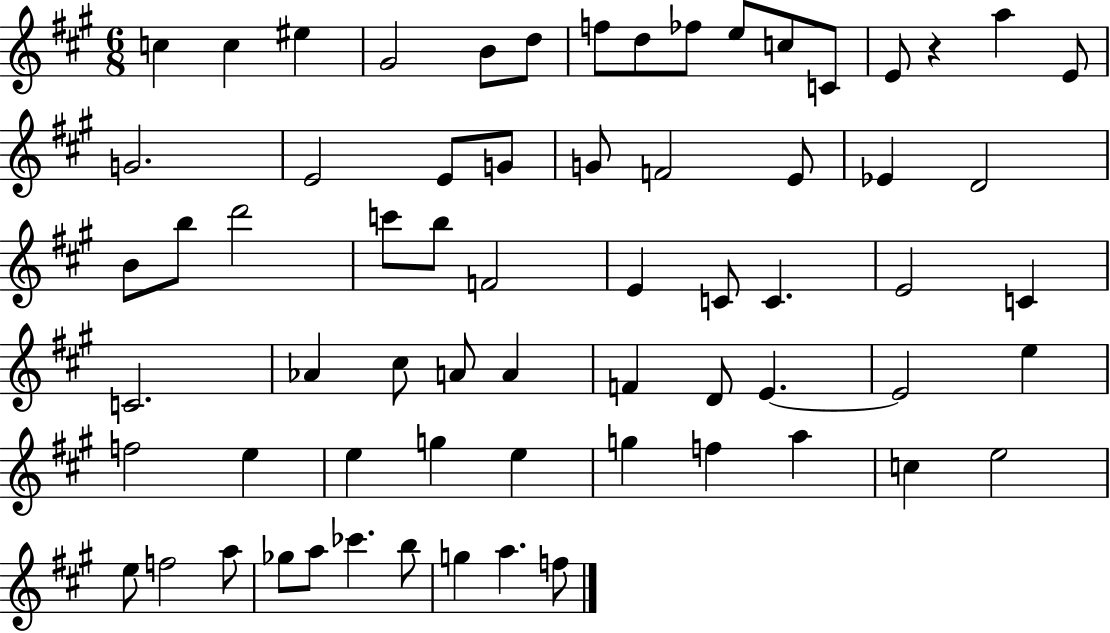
C5/q C5/q E#5/q G#4/h B4/e D5/e F5/e D5/e Fb5/e E5/e C5/e C4/e E4/e R/q A5/q E4/e G4/h. E4/h E4/e G4/e G4/e F4/h E4/e Eb4/q D4/h B4/e B5/e D6/h C6/e B5/e F4/h E4/q C4/e C4/q. E4/h C4/q C4/h. Ab4/q C#5/e A4/e A4/q F4/q D4/e E4/q. E4/h E5/q F5/h E5/q E5/q G5/q E5/q G5/q F5/q A5/q C5/q E5/h E5/e F5/h A5/e Gb5/e A5/e Cb6/q. B5/e G5/q A5/q. F5/e